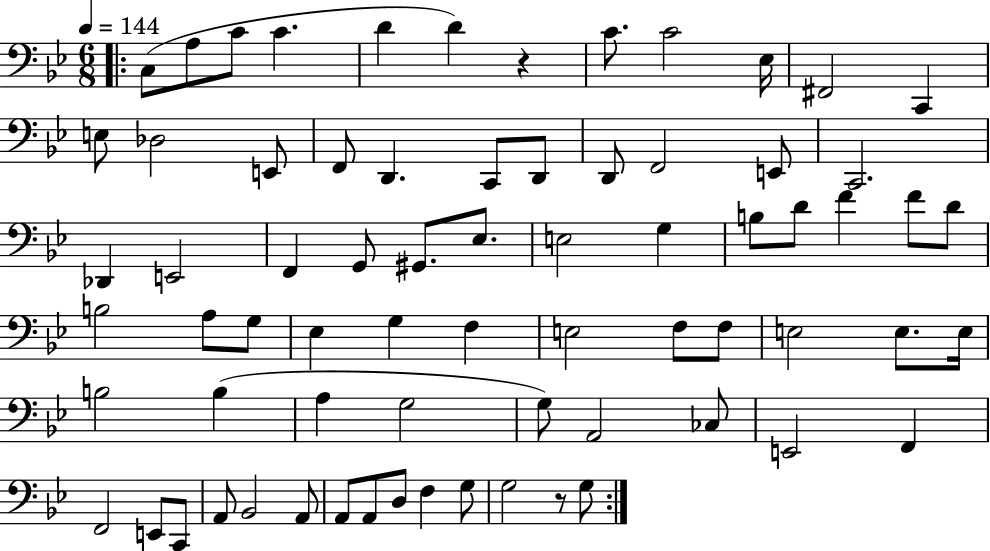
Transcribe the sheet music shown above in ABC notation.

X:1
T:
M:6/8
L:1/8
Q:1/4=144
K:Bb clef=bass
|: (C, A, C C3 | D2 D2) z2 | C3/2 C4 E,/2 | ^F,,4 C,,2 |
=E, _D,4 =E,, | F,, D,,3 C,, D,, | D,, F,,4 =E,, | C,,6 |
_D,,2 =E,,4 | F,,2 G,, ^G,,3/2 E,3/2 | =E,4 G,2 | =B, D F2 F D |
=B,4 A, G, | E,2 G,2 F,2 | =E,4 F, F, | =E,4 =E,3/2 =E,/2 |
=B,4 (=B,2 | A,2 G,4 | G,) A,,4 _C, | =E,,4 F,,2 |
F,,4 =E,, C,, | A,, B,,4 A,, | A,, A,, D, F,2 G, | G,4 z G, :|